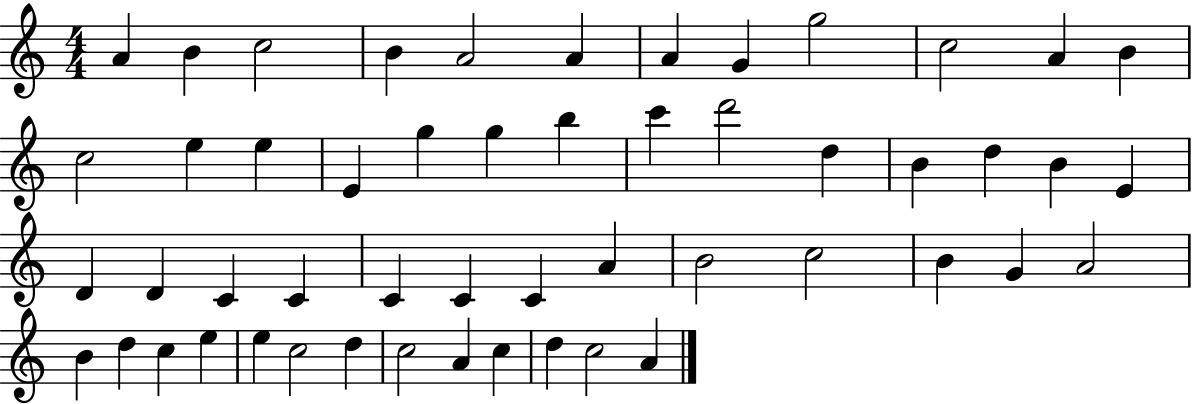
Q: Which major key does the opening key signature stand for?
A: C major